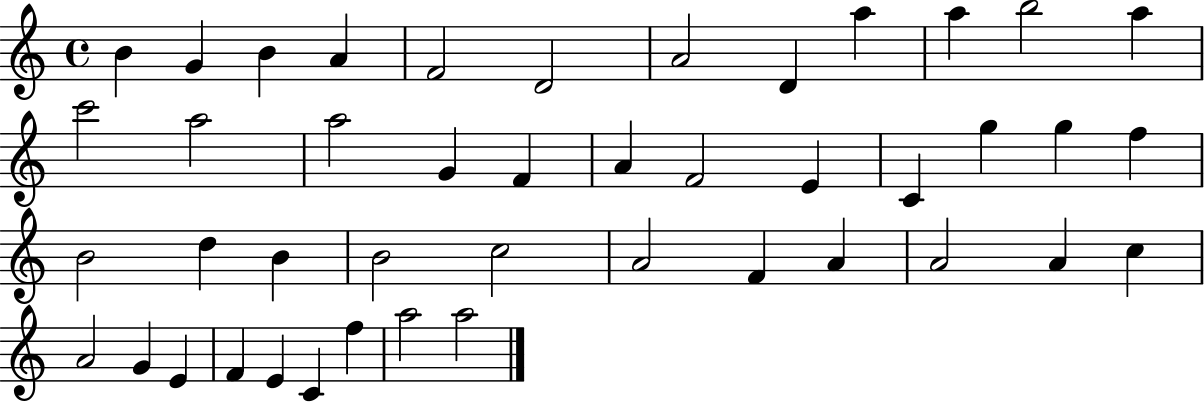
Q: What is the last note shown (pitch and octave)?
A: A5